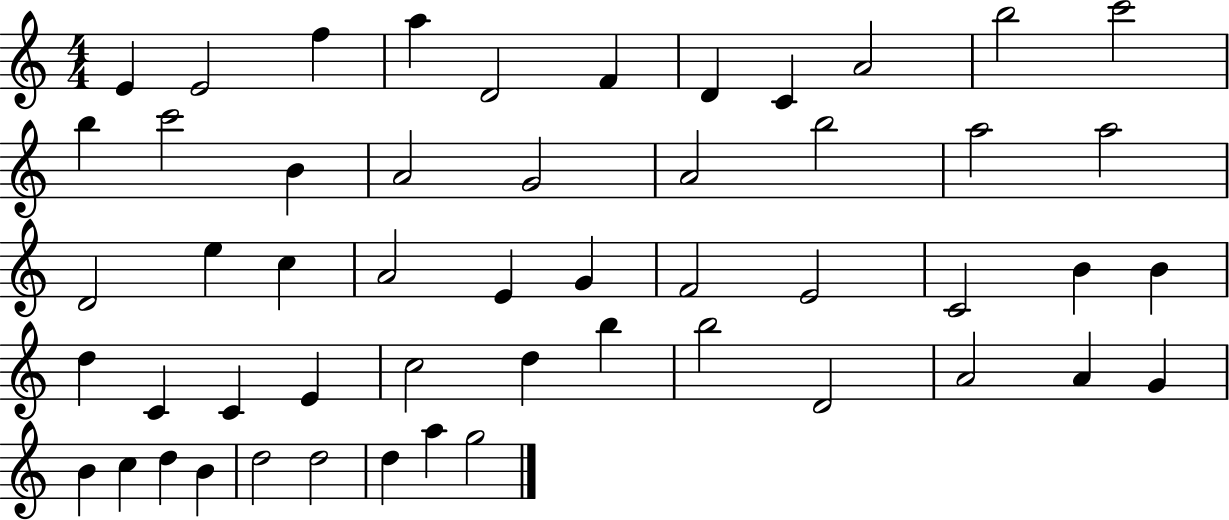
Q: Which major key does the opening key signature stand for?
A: C major